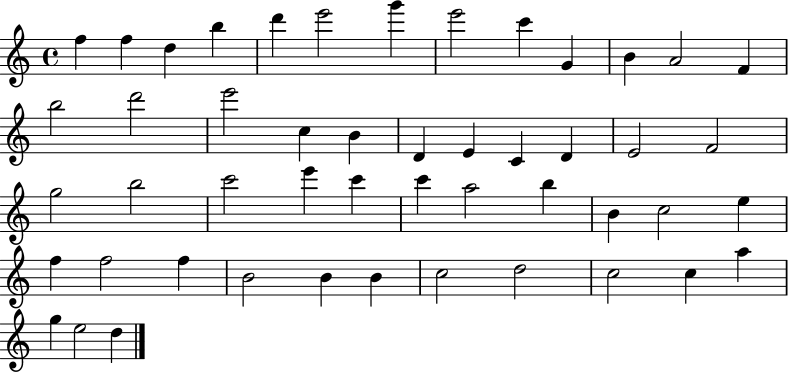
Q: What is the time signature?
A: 4/4